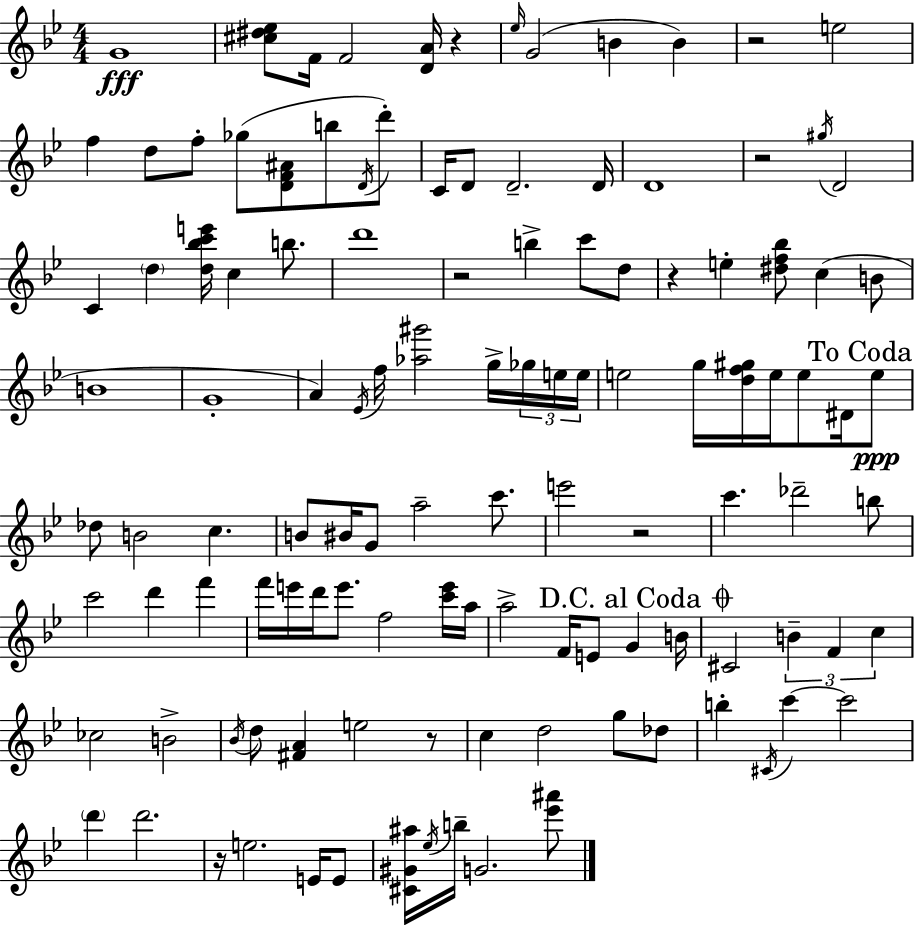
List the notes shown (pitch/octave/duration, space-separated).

G4/w [C#5,D#5,Eb5]/e F4/s F4/h [D4,A4]/s R/q {Eb5/s} G4/h B4/q B4/q R/h E5/h F5/q D5/e F5/e Gb5/e [D4,F4,A#4]/e B5/e {D4/s} D6/e C4/s D4/e D4/h. D4/s D4/w R/h {G#5/s} D4/h C4/q D5/q [D5,Bb5,C6,E6]/s C5/q B5/e. D6/w R/h B5/q C6/e D5/e R/q E5/q [D#5,F5,Bb5]/e C5/q B4/e B4/w G4/w A4/q {Eb4/s} F5/s [Ab5,G#6]/h G5/s 3(Gb5/s E5/s E5/s) E5/h G5/s [D5,F5,G#5]/s E5/s E5/e D#4/s E5/e Db5/e B4/h C5/q. B4/e B#4/s G4/e A5/h C6/e. E6/h R/h C6/q. Db6/h B5/e C6/h D6/q F6/q F6/s E6/s D6/s E6/e. F5/h [C6,E6]/s A5/s A5/h F4/s E4/e G4/q B4/s C#4/h 3(B4/q F4/q C5/q) Cb5/h B4/h {Bb4/s} D5/e [F#4,A4]/q E5/h R/e C5/q D5/h G5/e Db5/e B5/q {C#4/s} C6/q C6/h D6/q D6/h. R/s E5/h. E4/s E4/e [C#4,G#4,A#5]/s {Eb5/s} B5/s G4/h. [Eb6,A#6]/e